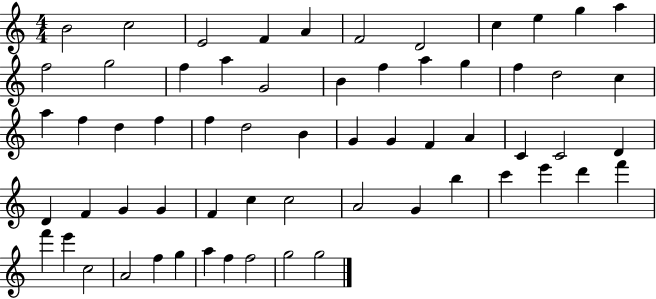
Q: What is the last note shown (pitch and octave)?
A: G5